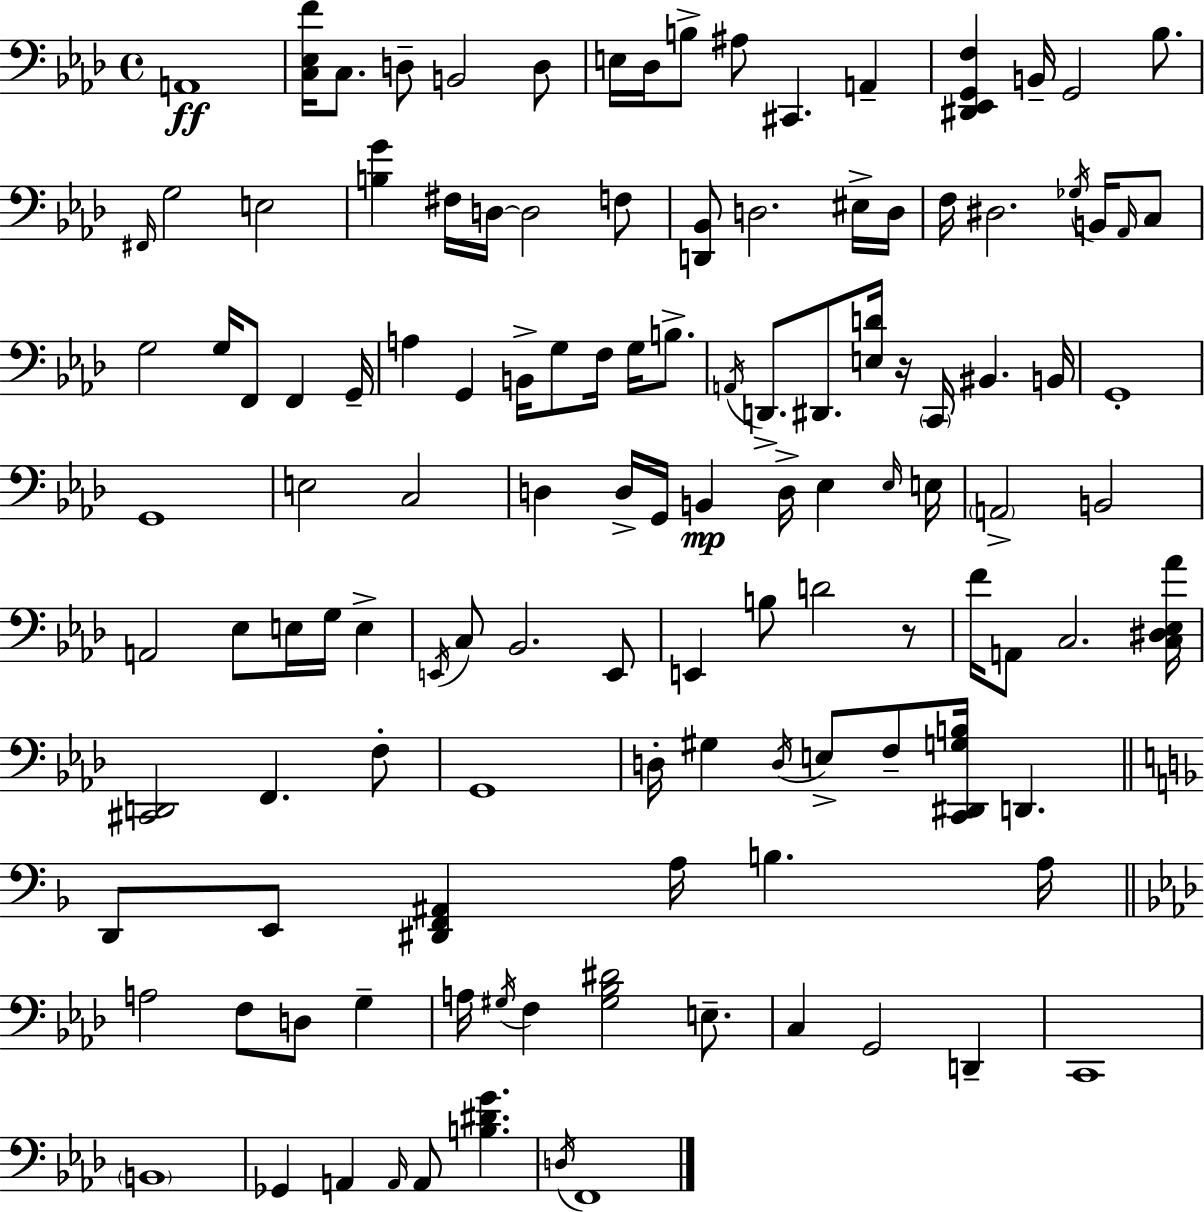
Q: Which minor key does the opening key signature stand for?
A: F minor